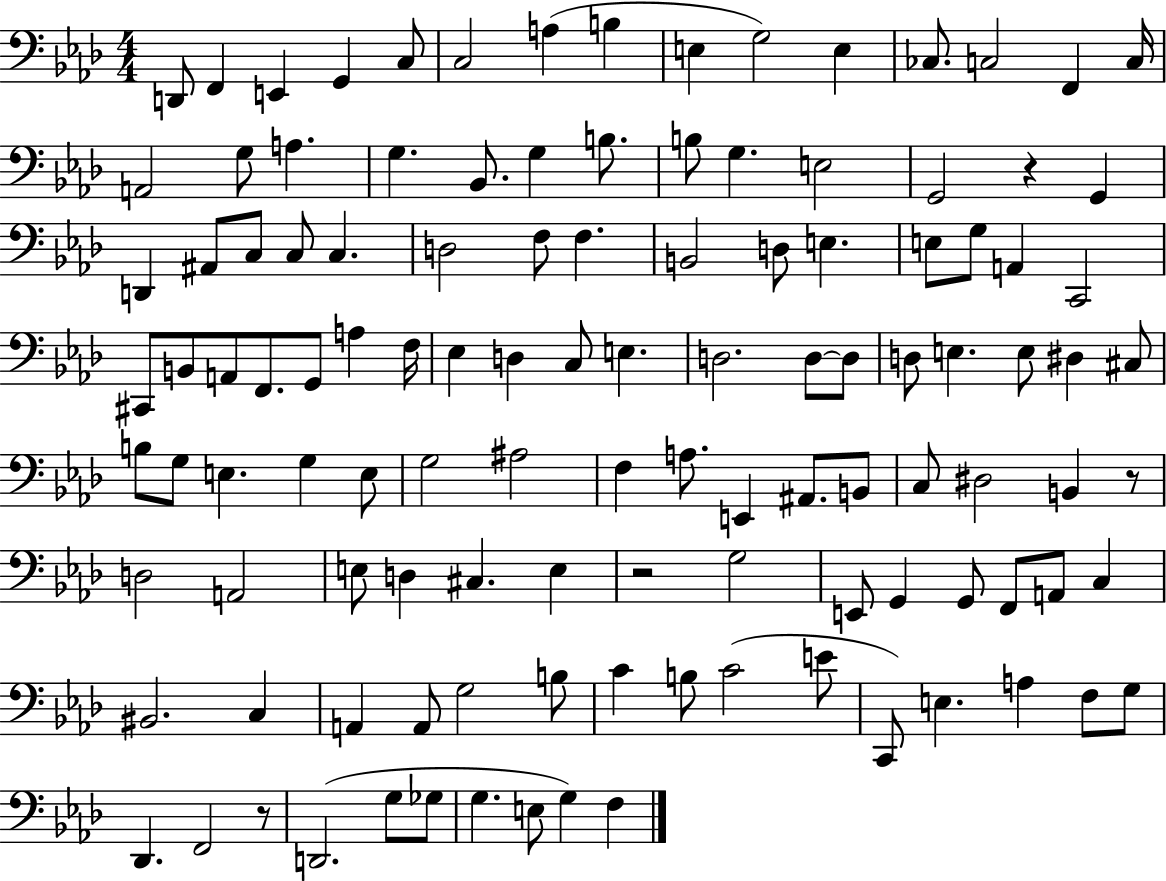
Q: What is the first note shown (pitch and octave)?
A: D2